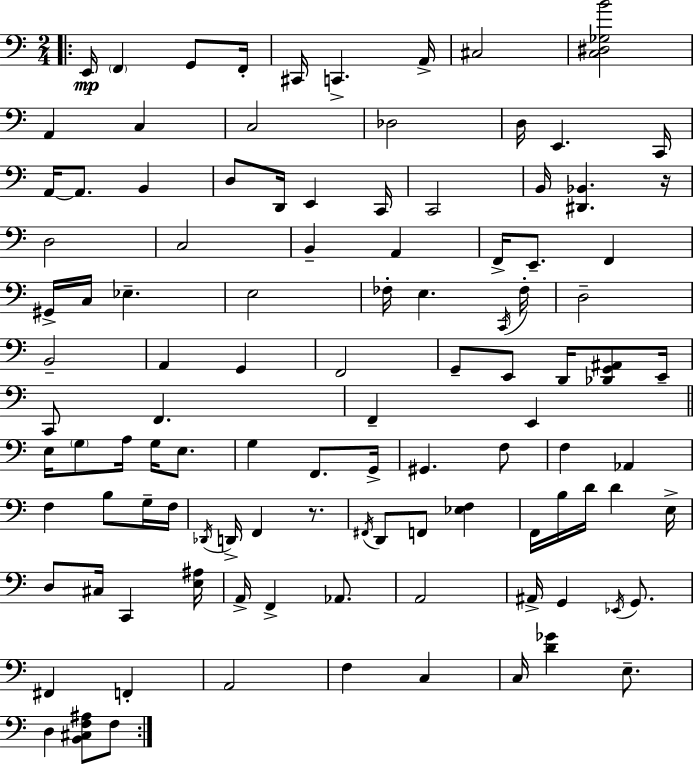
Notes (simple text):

E2/s F2/q G2/e F2/s C#2/s C2/q. A2/s C#3/h [C3,D#3,Gb3,B4]/h A2/q C3/q C3/h Db3/h D3/s E2/q. C2/s A2/s A2/e. B2/q D3/e D2/s E2/q C2/s C2/h B2/s [D#2,Bb2]/q. R/s D3/h C3/h B2/q A2/q F2/s E2/e. F2/q G#2/s C3/s Eb3/q. E3/h Fb3/s E3/q. {C2/s} Fb3/s D3/h B2/h A2/q G2/q F2/h G2/e E2/e D2/s [Db2,G2,A#2]/e E2/s C2/e F2/q. F2/q E2/q E3/s G3/e A3/s G3/s E3/e. G3/q F2/e. G2/s G#2/q. F3/e F3/q Ab2/q F3/q B3/e G3/s F3/s {Db2/s} D2/s F2/q R/e. {F#2/s} D2/e F2/e [Eb3,F3]/q F2/s B3/s D4/s D4/q E3/s D3/e C#3/s C2/q [E3,A#3]/s A2/s F2/q Ab2/e. A2/h A#2/s G2/q {Eb2/s} G2/e. F#2/q F2/q A2/h F3/q C3/q C3/s [D4,Gb4]/q E3/e. D3/q [B2,C#3,F3,A#3]/e F3/e